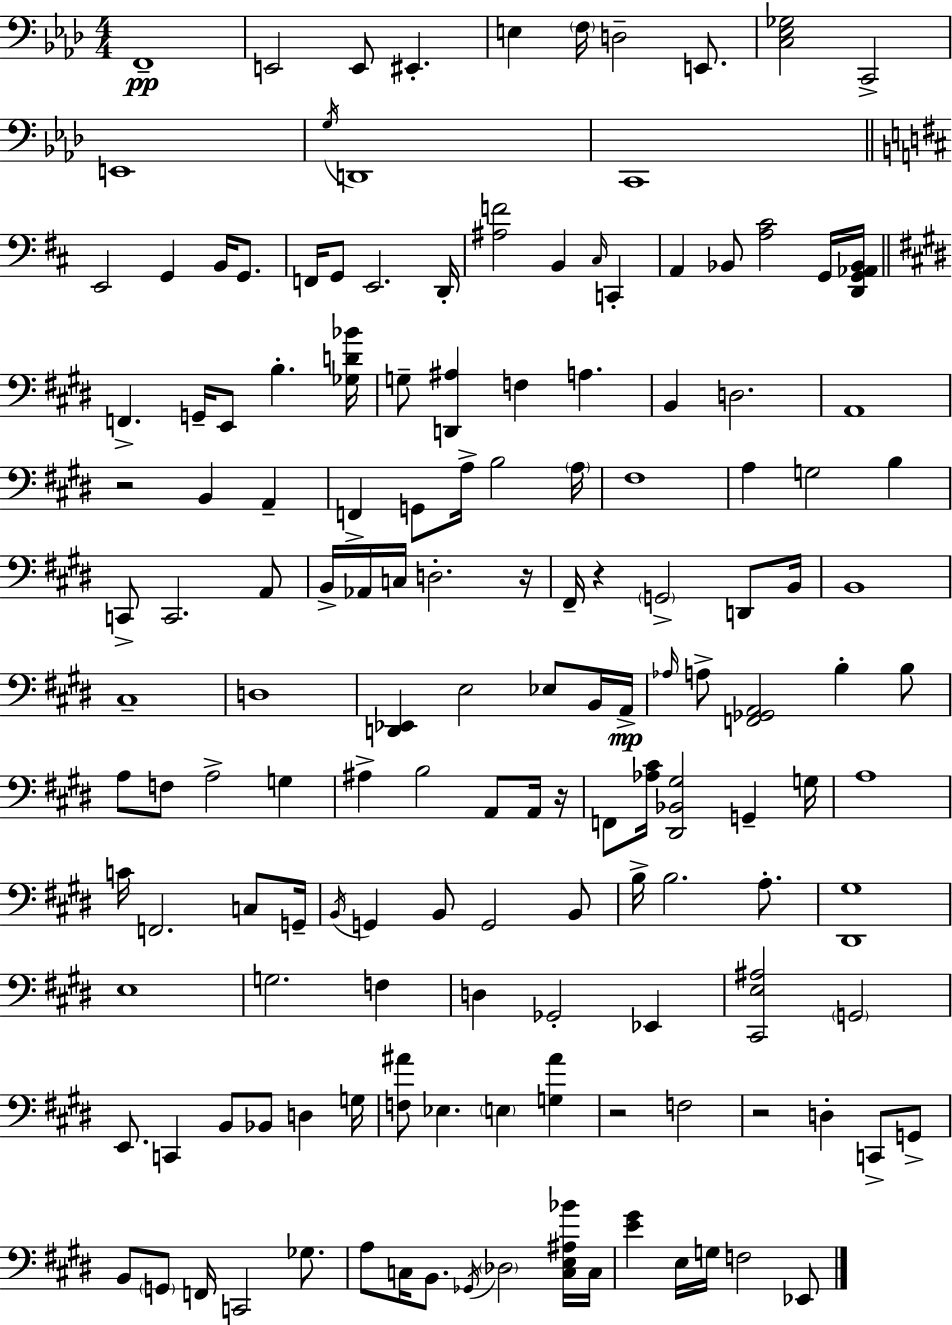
{
  \clef bass
  \numericTimeSignature
  \time 4/4
  \key f \minor
  f,1--\pp | e,2 e,8 eis,4.-. | e4 \parenthesize f16 d2-- e,8. | <c ees ges>2 c,2-> | \break e,1 | \acciaccatura { g16 } d,1 | c,1 | \bar "||" \break \key d \major e,2 g,4 b,16 g,8. | f,16 g,8 e,2. d,16-. | <ais f'>2 b,4 \grace { cis16 } c,4-. | a,4 bes,8 <a cis'>2 g,16 <d, g, aes, bes,>16 | \break \bar "||" \break \key e \major f,4.-> g,16-- e,8 b4.-. <ges d' bes'>16 | g8-- <d, ais>4 f4 a4. | b,4 d2. | a,1 | \break r2 b,4 a,4-- | f,4-> g,8 a16-> b2 \parenthesize a16 | fis1 | a4 g2 b4 | \break c,8-> c,2. a,8 | b,16-> aes,16 c16 d2.-. r16 | fis,16-- r4 \parenthesize g,2-> d,8 b,16 | b,1 | \break cis1-- | d1 | <d, ees,>4 e2 ees8 b,16 a,16->\mp | \grace { aes16 } a8-> <f, ges, a,>2 b4-. b8 | \break a8 f8 a2-> g4 | ais4-> b2 a,8 a,16 r16 | f,8 <aes cis'>16 <dis, bes, gis>2 g,4-- g16 | a1 | \break c'16 f,2. c8 g,16-- | \acciaccatura { b,16 } g,4 b,8 g,2 b,8 | b16-> b2. a8.-. | <dis, gis>1 | \break e1 | g2. f4 | d4 ges,2-. ees,4 | <cis, e ais>2 \parenthesize g,2 | \break e,8. c,4 b,8 bes,8 d4 g16 | <f ais'>8 ees4. \parenthesize e4 <g ais'>4 | r2 f2 | r2 d4-. c,8-> g,8-> | \break b,8 \parenthesize g,8 f,16 c,2 ges8. | a8 c16 b,8. \acciaccatura { ges,16 } \parenthesize des2 <c e ais bes'>16 c16 | <e' gis'>4 e16 g16 f2 ees,8 | \bar "|."
}